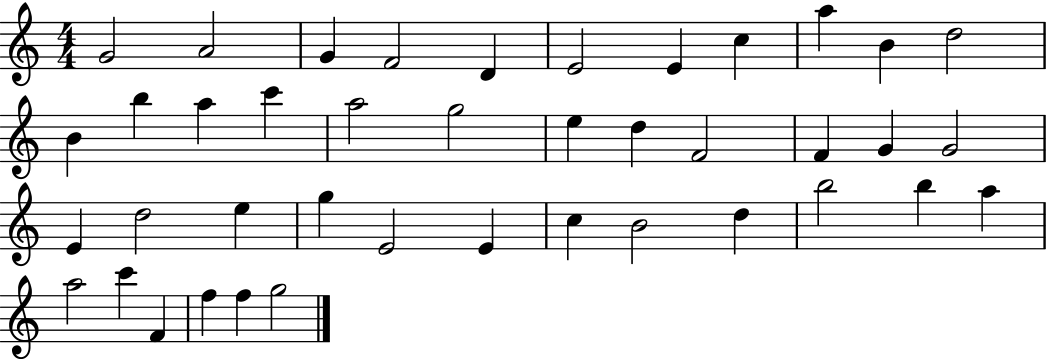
{
  \clef treble
  \numericTimeSignature
  \time 4/4
  \key c \major
  g'2 a'2 | g'4 f'2 d'4 | e'2 e'4 c''4 | a''4 b'4 d''2 | \break b'4 b''4 a''4 c'''4 | a''2 g''2 | e''4 d''4 f'2 | f'4 g'4 g'2 | \break e'4 d''2 e''4 | g''4 e'2 e'4 | c''4 b'2 d''4 | b''2 b''4 a''4 | \break a''2 c'''4 f'4 | f''4 f''4 g''2 | \bar "|."
}